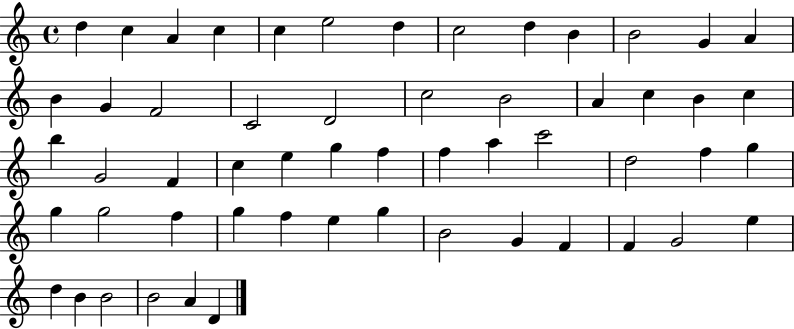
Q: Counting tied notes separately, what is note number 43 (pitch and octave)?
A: E5